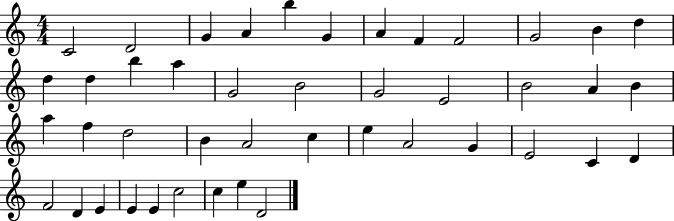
C4/h D4/h G4/q A4/q B5/q G4/q A4/q F4/q F4/h G4/h B4/q D5/q D5/q D5/q B5/q A5/q G4/h B4/h G4/h E4/h B4/h A4/q B4/q A5/q F5/q D5/h B4/q A4/h C5/q E5/q A4/h G4/q E4/h C4/q D4/q F4/h D4/q E4/q E4/q E4/q C5/h C5/q E5/q D4/h